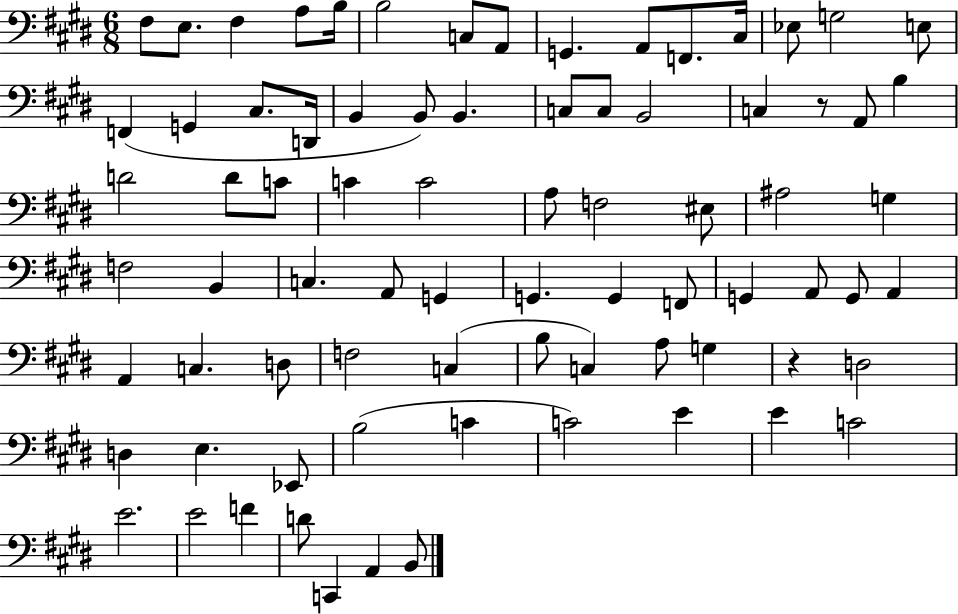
F#3/e E3/e. F#3/q A3/e B3/s B3/h C3/e A2/e G2/q. A2/e F2/e. C#3/s Eb3/e G3/h E3/e F2/q G2/q C#3/e. D2/s B2/q B2/e B2/q. C3/e C3/e B2/h C3/q R/e A2/e B3/q D4/h D4/e C4/e C4/q C4/h A3/e F3/h E#3/e A#3/h G3/q F3/h B2/q C3/q. A2/e G2/q G2/q. G2/q F2/e G2/q A2/e G2/e A2/q A2/q C3/q. D3/e F3/h C3/q B3/e C3/q A3/e G3/q R/q D3/h D3/q E3/q. Eb2/e B3/h C4/q C4/h E4/q E4/q C4/h E4/h. E4/h F4/q D4/e C2/q A2/q B2/e